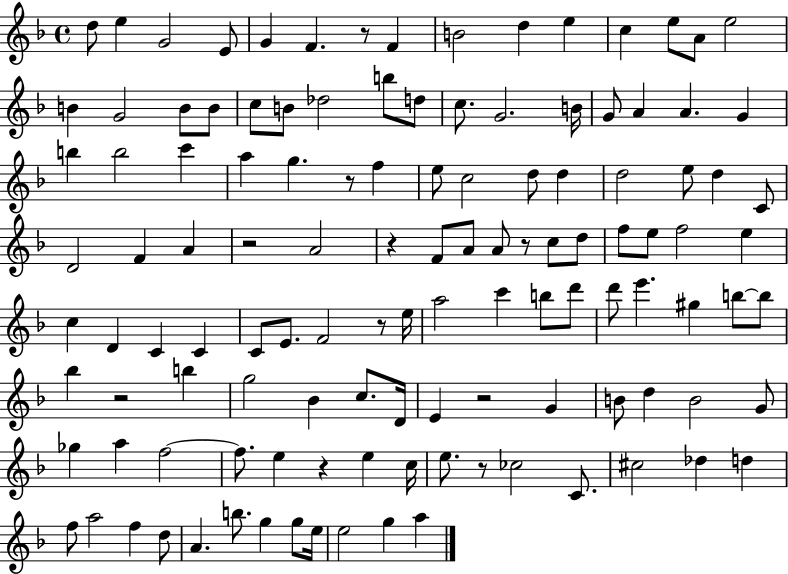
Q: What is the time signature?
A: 4/4